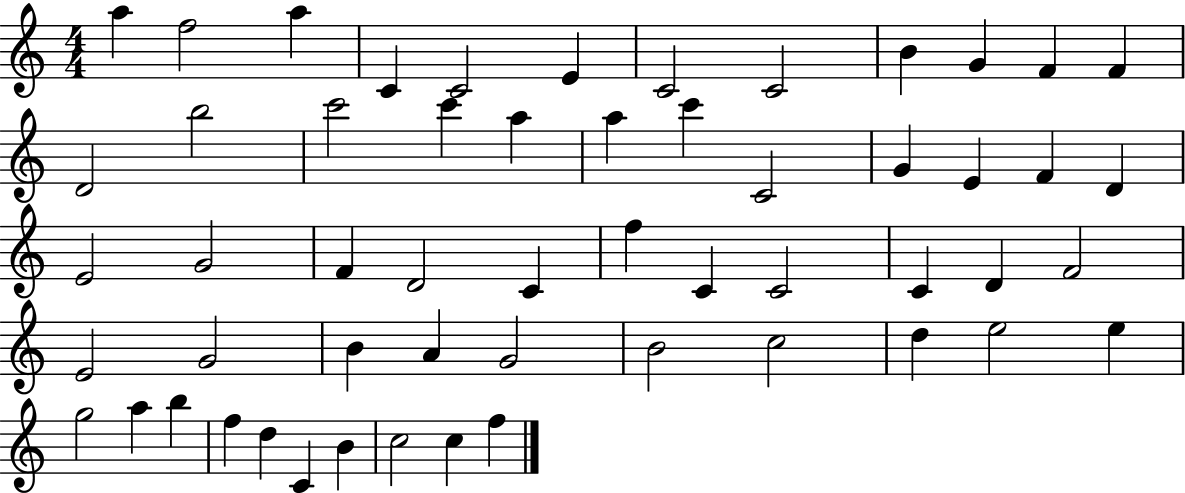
A5/q F5/h A5/q C4/q C4/h E4/q C4/h C4/h B4/q G4/q F4/q F4/q D4/h B5/h C6/h C6/q A5/q A5/q C6/q C4/h G4/q E4/q F4/q D4/q E4/h G4/h F4/q D4/h C4/q F5/q C4/q C4/h C4/q D4/q F4/h E4/h G4/h B4/q A4/q G4/h B4/h C5/h D5/q E5/h E5/q G5/h A5/q B5/q F5/q D5/q C4/q B4/q C5/h C5/q F5/q